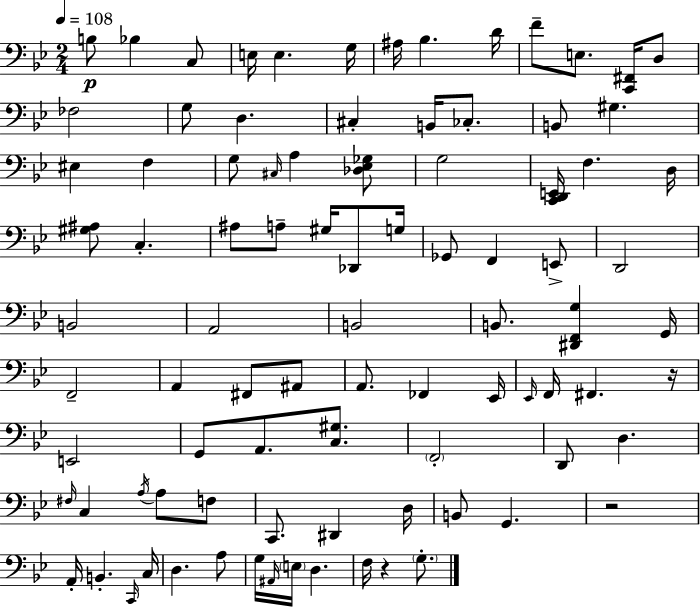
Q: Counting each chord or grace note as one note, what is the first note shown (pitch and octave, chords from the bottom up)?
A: B3